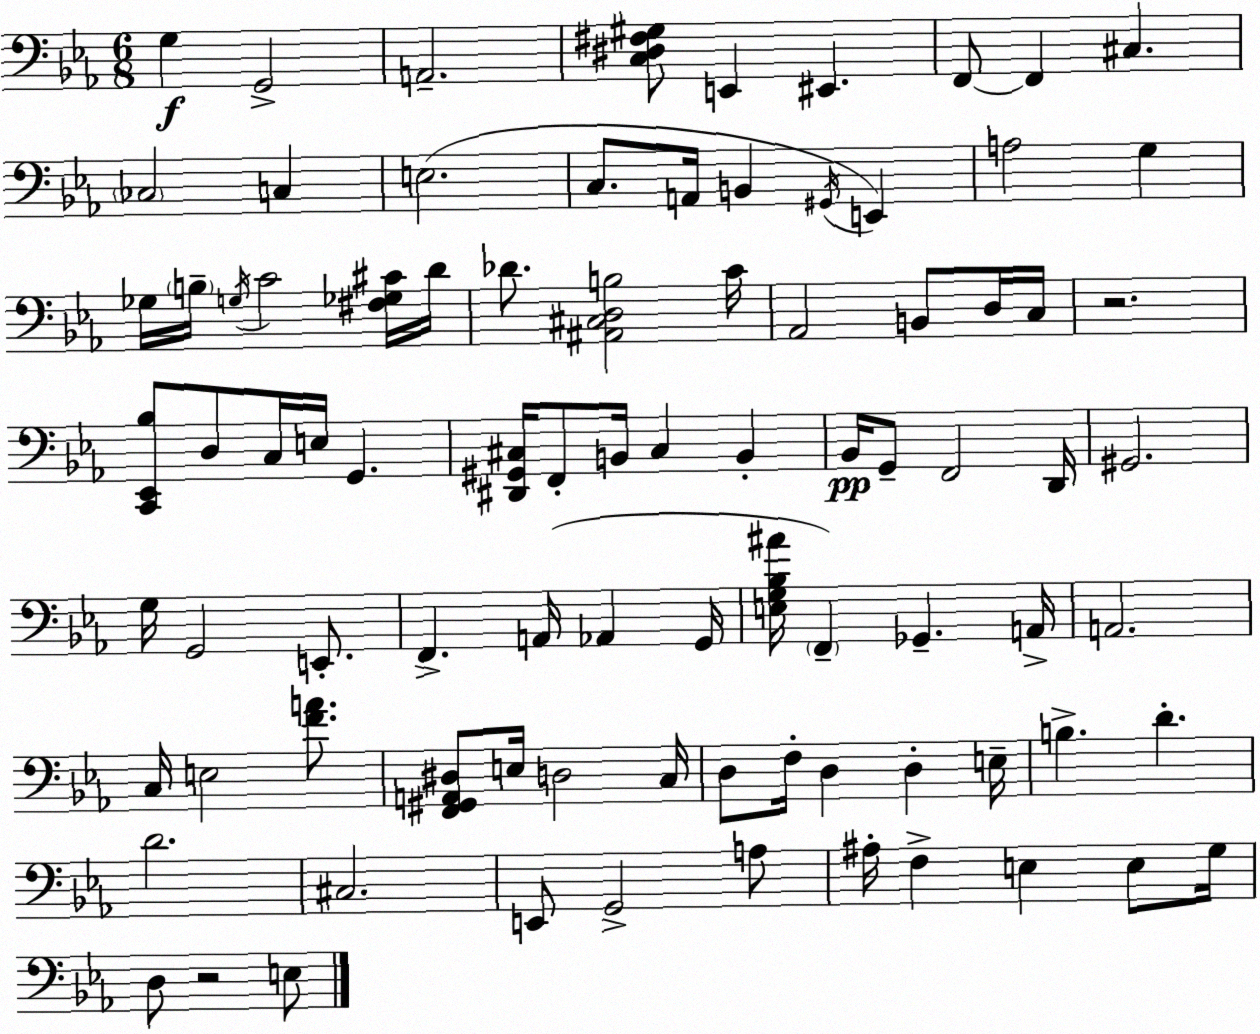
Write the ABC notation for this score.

X:1
T:
M:6/8
L:1/8
K:Eb clef=bass
!f!G,2 !accent!G,,4 | !tenuto!=A,,6 | [C,^D,^F,^G,] =E,,2 ^E,,3 | F,,- F,,2 ^C,3 |
_C,4 =C,2 | (=E,6 | C,3/2 =A,,/2 =B,,2 {/^G,,/2} =E,,2) | =A,4 G,2 |
_G,/2 !tenuto!=B,/2 {/=G,/2} C4 [^F,_G,^C]/2 D/2 | _D3/2 [^A,,^C,=D,=B,]4 =C/2 | A,,4 =B,, D,/2 C,/2 | z6 |
[C,,E,,B,] D, C,/2 =E,/2 G,,3 | [^D,,^G,,^C,]/2 .F,, =B,,/2 ^C,2 .=B,,2 | !pp!B,,/2 !tenuto!G,, F,,4 D,,/2 | ^G,,6 |
G,/2 G,,4 .=E,,3/2 | !accent!F,,3 (=A,,/2 _A,,2 G,,/2 | [=E,G,B,^A]/2 !tenuto!F,,2) !tenuto!_G,,3 !accent!=A,,/2 | =A,,6 |
C,/2 =E,4 [F=A]3/2 | [F,,^G,,=A,,^D,] =E,/2 =D,4 C,/2 | D, .F,/2 D,2 .D,2 !tenuto!=E,/2 | !accent!=B,3 .D3 |
D6 | ^C,6 | =E,, !accent!G,,4 =A, | .^A,/2 !accent!F,2 =E,2 =E, G,/2 |
D, z4 =E, |]